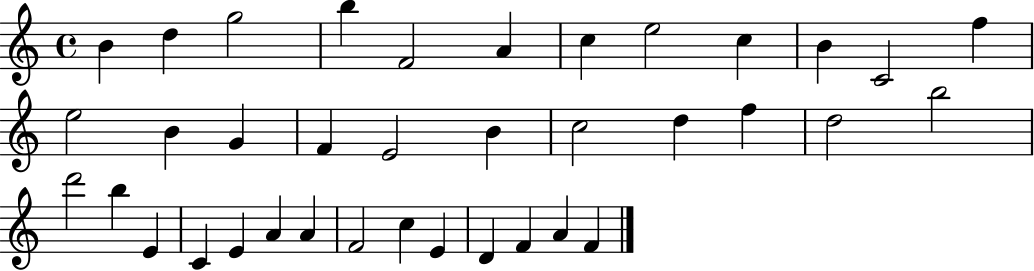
X:1
T:
M:C
L:1/8
K:C
B2 d2 g4 | b2 F4 A2 | c2 e4 c2 | B2 C4 f2 |
e4 B2 G2 | F2 E4 B2 | c4 d2 f2 | d4 b4 |
d'4 b2 E2 | C2 E2 A2 A2 | F4 c2 E2 | D2 F2 A2 F2 |]